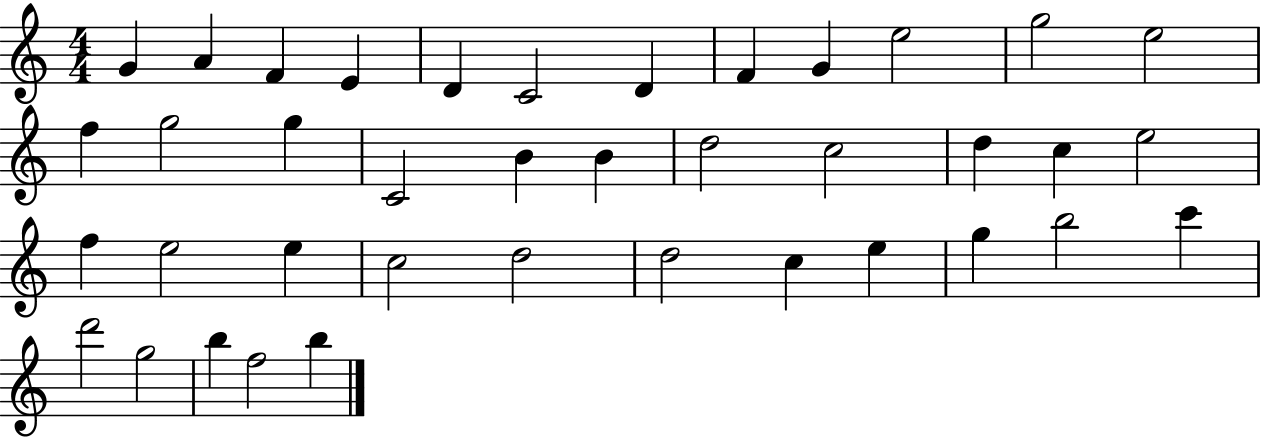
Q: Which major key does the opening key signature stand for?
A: C major